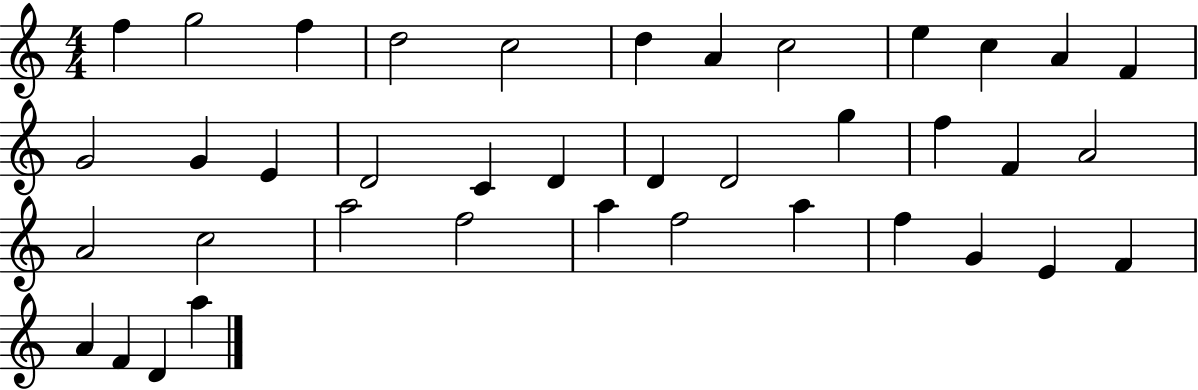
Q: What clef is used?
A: treble